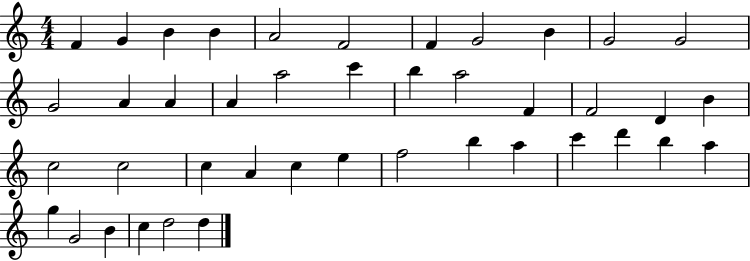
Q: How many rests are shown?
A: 0